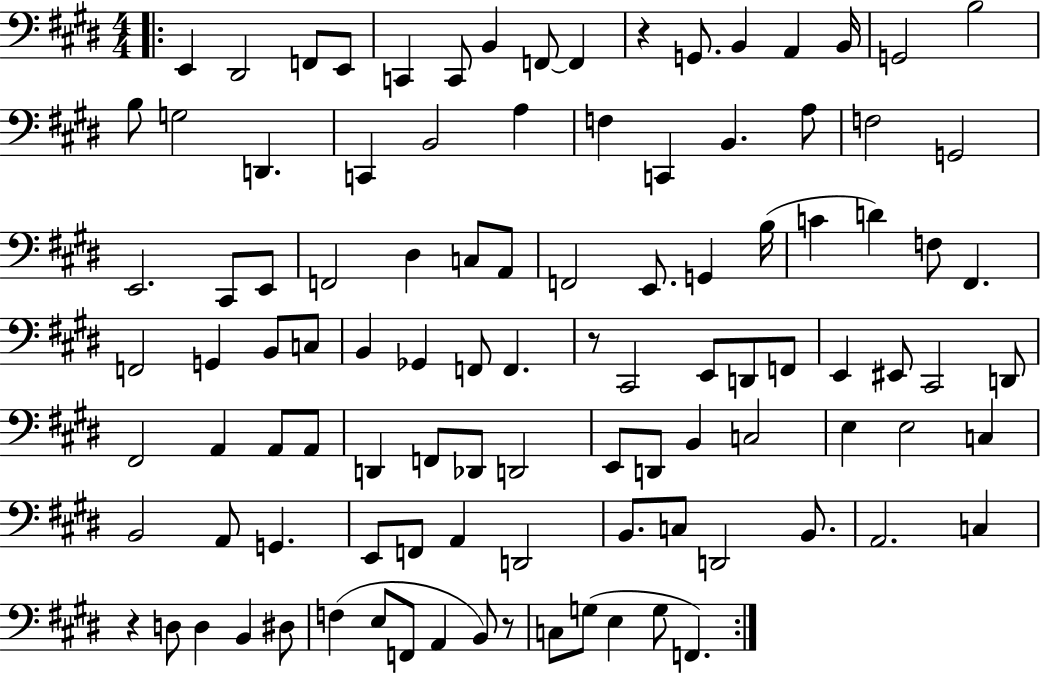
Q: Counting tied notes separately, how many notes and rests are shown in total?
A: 104